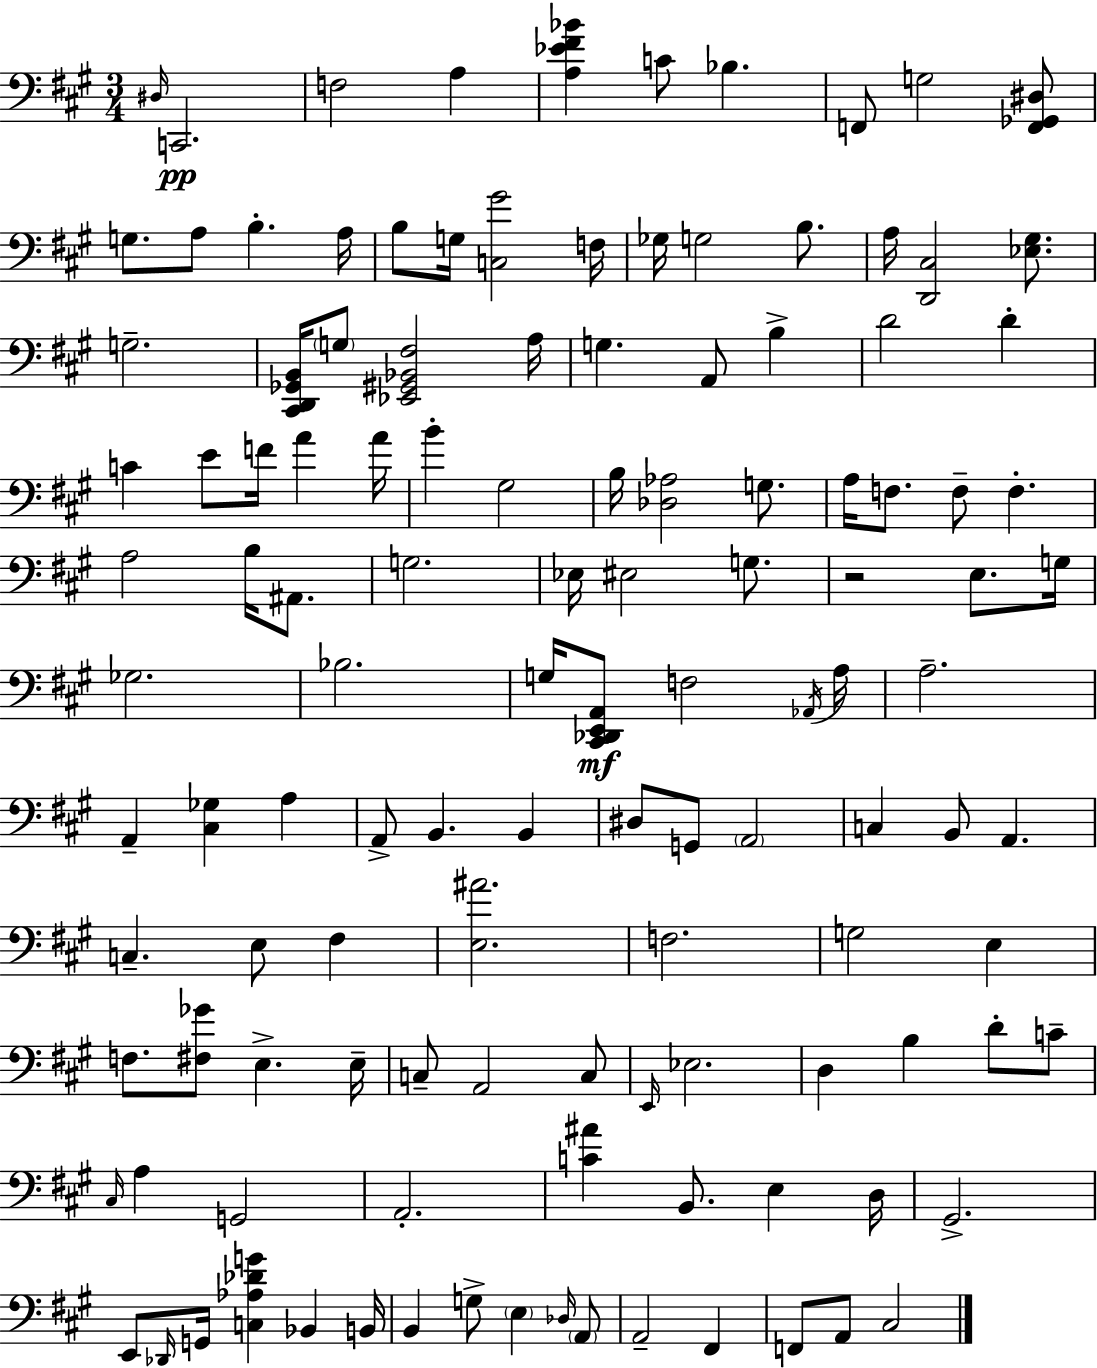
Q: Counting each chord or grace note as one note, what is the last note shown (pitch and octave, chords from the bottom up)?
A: C#3